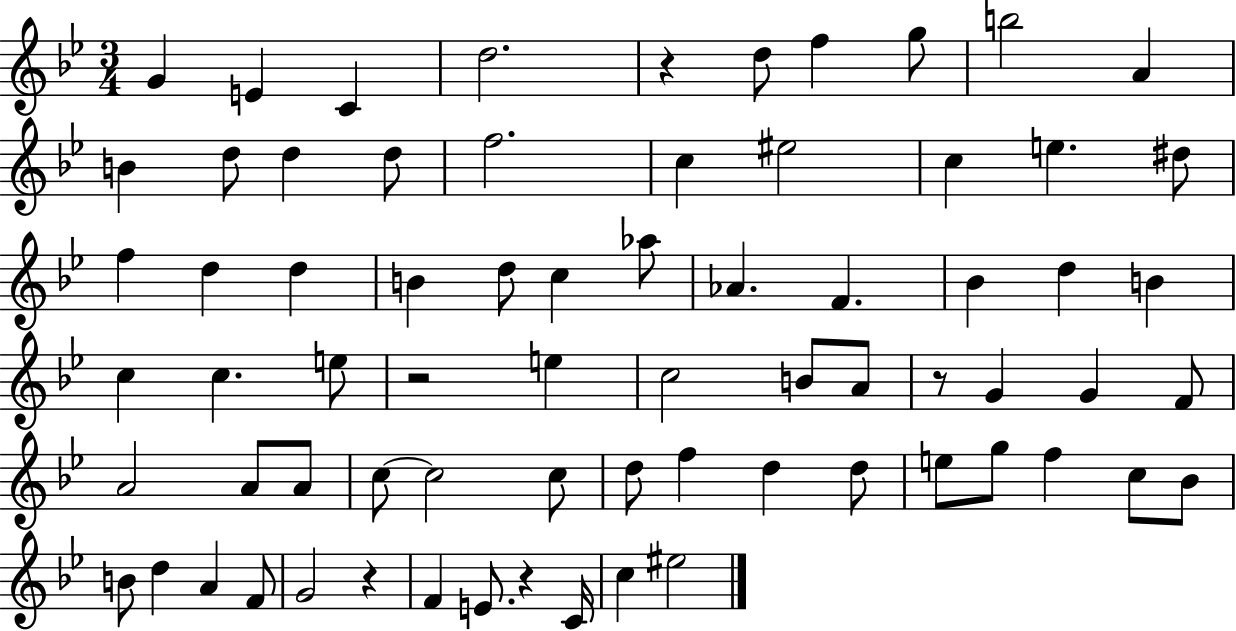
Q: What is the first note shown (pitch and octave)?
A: G4